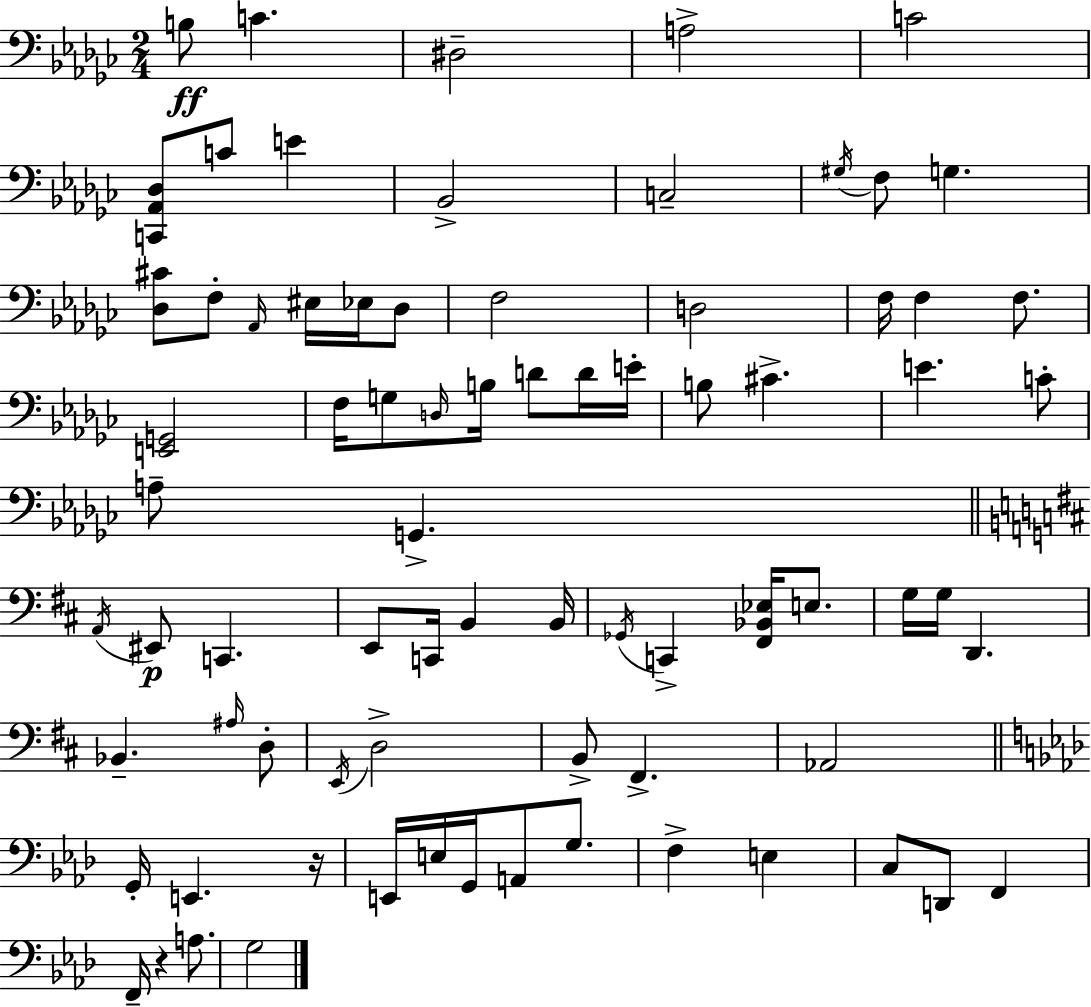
{
  \clef bass
  \numericTimeSignature
  \time 2/4
  \key ees \minor
  b8\ff c'4. | dis2-- | a2-> | c'2 | \break <c, aes, des>8 c'8 e'4 | bes,2-> | c2-- | \acciaccatura { gis16 } f8 g4. | \break <des cis'>8 f8-. \grace { aes,16 } eis16 ees16 des8 | f2 | d2 | f16 f4 f8. | \break <e, g,>2 | f16 g8 \grace { d16 } b16 d'8 d'16 e'16-. | b8 cis'4.-> | e'4. c'8-. | \break a8-- g,4.-> | \bar "||" \break \key b \minor \acciaccatura { a,16 }\p eis,8 c,4. | e,8 c,16 b,4 b,16 | \acciaccatura { ges,16 } c,4-> <fis, bes, ees>16 e8. | g16 g16 d,4. | \break bes,4.-- \grace { ais16 } d8-. | \acciaccatura { e,16 } d2-> | b,8-> fis,4.-> | aes,2 | \break \bar "||" \break \key f \minor g,16-. e,4. r16 | e,16 e16 g,16 a,8 g8. | f4-> e4 | c8 d,8 f,4 | \break f,16-- r4 a8. | g2 | \bar "|."
}